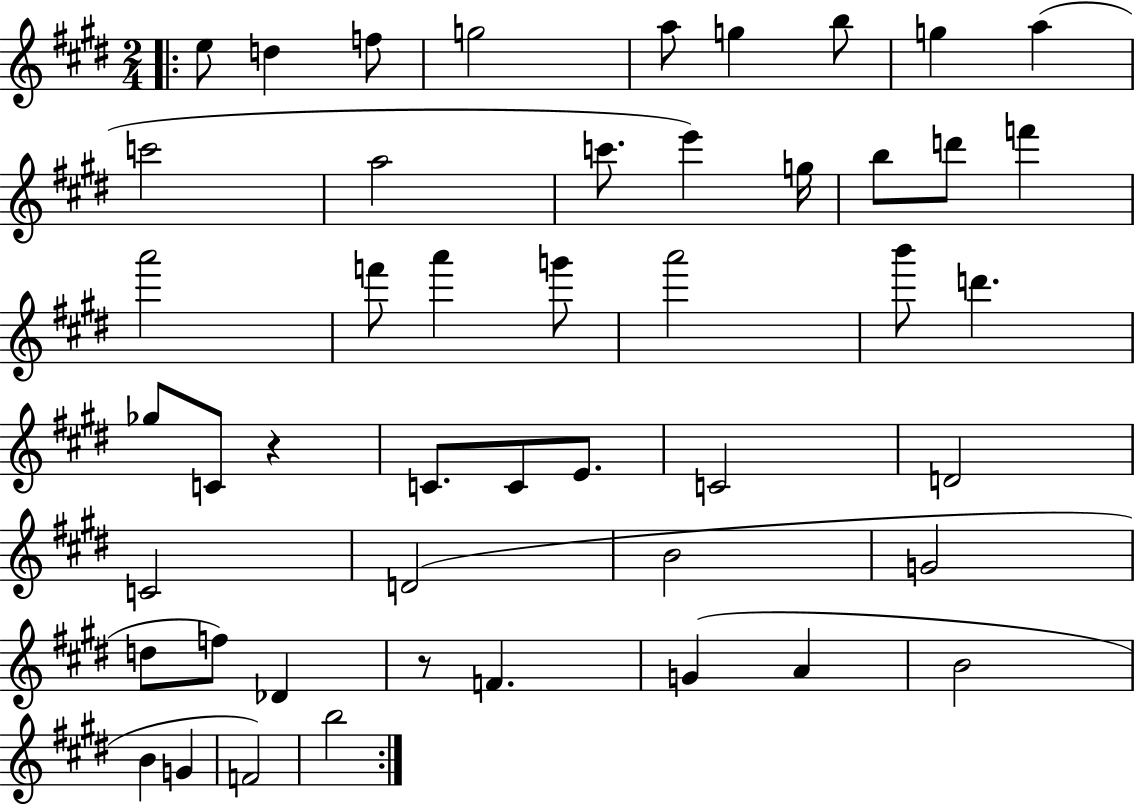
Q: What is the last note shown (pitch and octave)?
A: B5